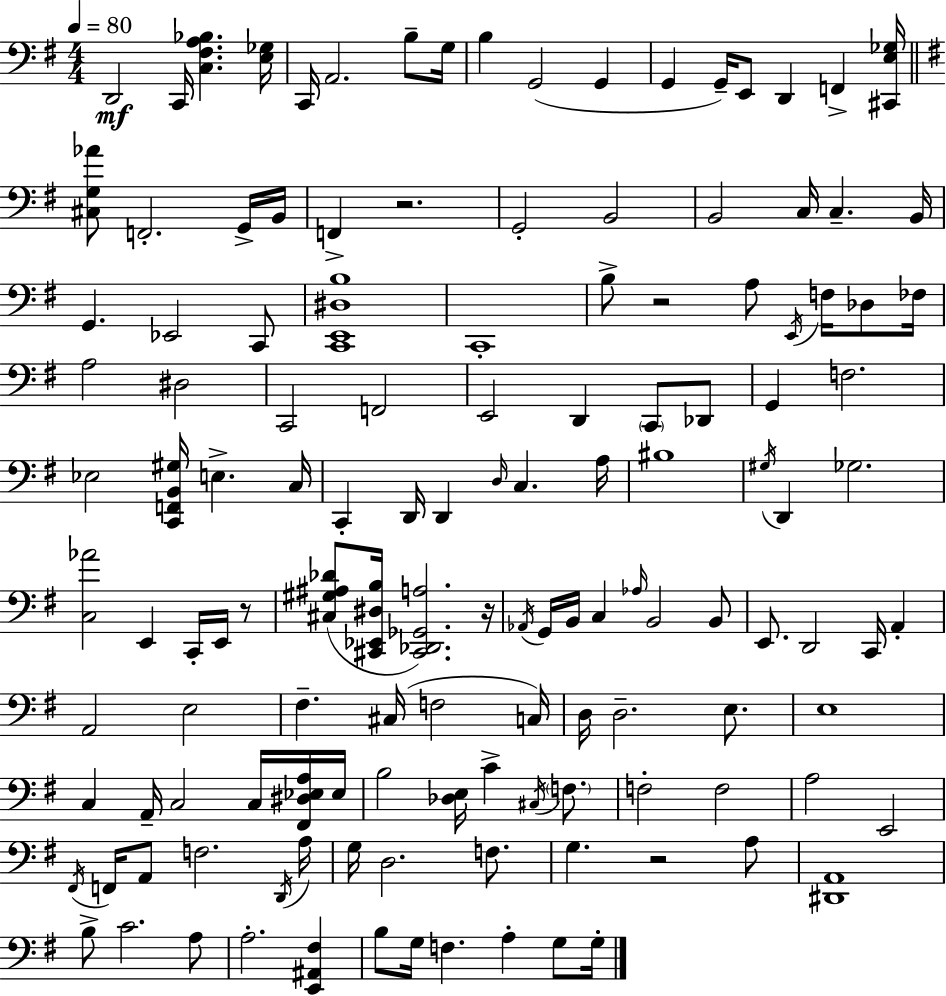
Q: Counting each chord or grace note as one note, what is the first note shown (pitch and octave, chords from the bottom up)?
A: D2